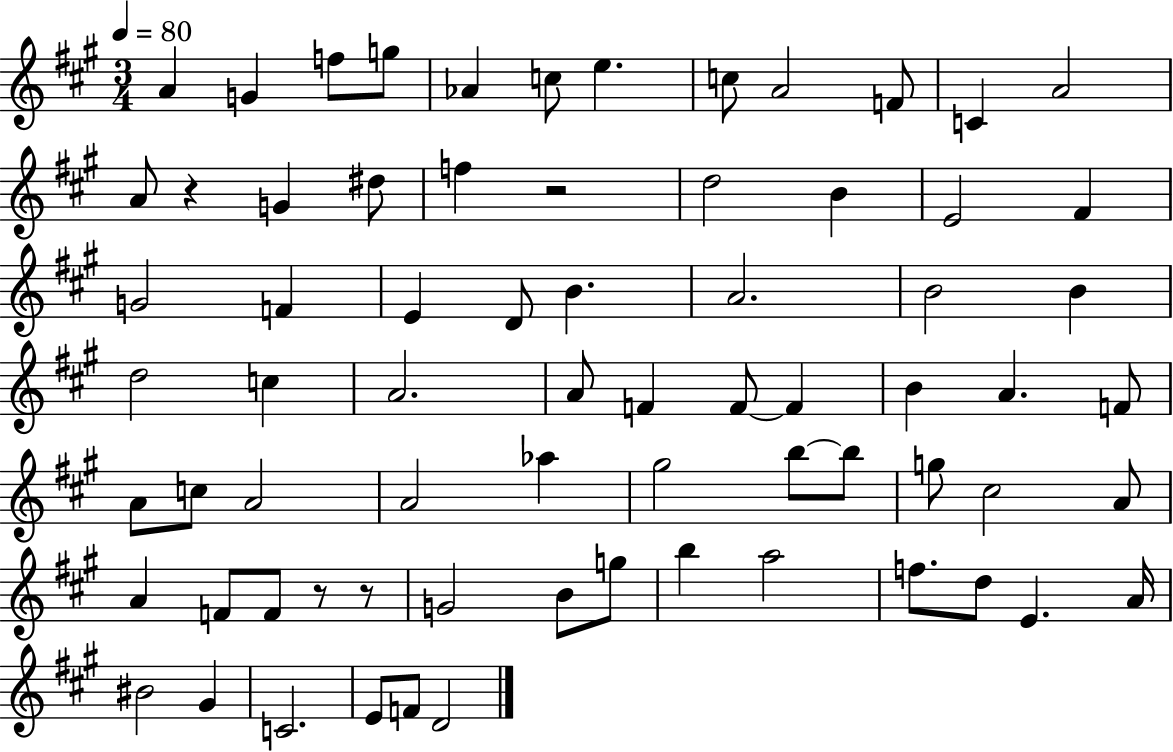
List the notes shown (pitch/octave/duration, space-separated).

A4/q G4/q F5/e G5/e Ab4/q C5/e E5/q. C5/e A4/h F4/e C4/q A4/h A4/e R/q G4/q D#5/e F5/q R/h D5/h B4/q E4/h F#4/q G4/h F4/q E4/q D4/e B4/q. A4/h. B4/h B4/q D5/h C5/q A4/h. A4/e F4/q F4/e F4/q B4/q A4/q. F4/e A4/e C5/e A4/h A4/h Ab5/q G#5/h B5/e B5/e G5/e C#5/h A4/e A4/q F4/e F4/e R/e R/e G4/h B4/e G5/e B5/q A5/h F5/e. D5/e E4/q. A4/s B#4/h G#4/q C4/h. E4/e F4/e D4/h